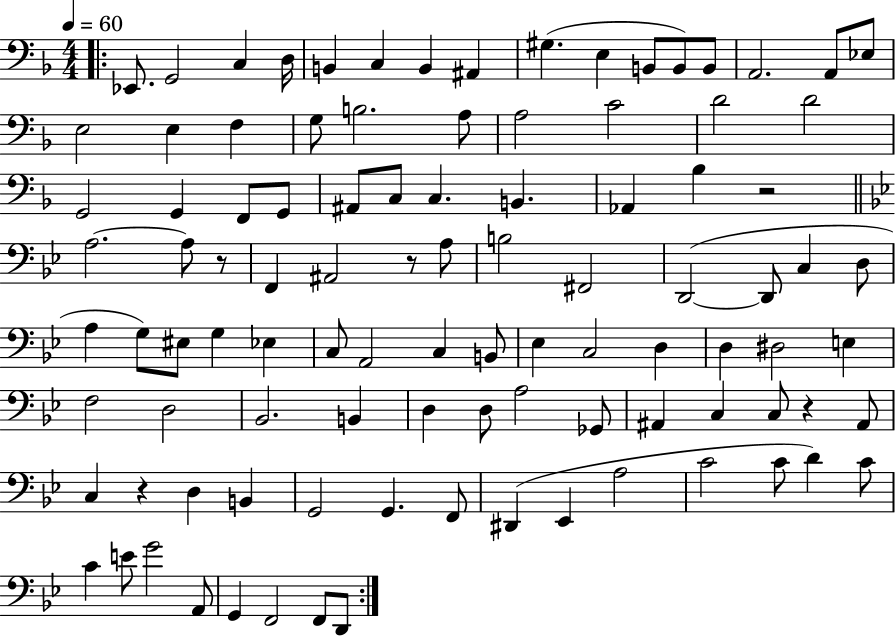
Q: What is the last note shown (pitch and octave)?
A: D2